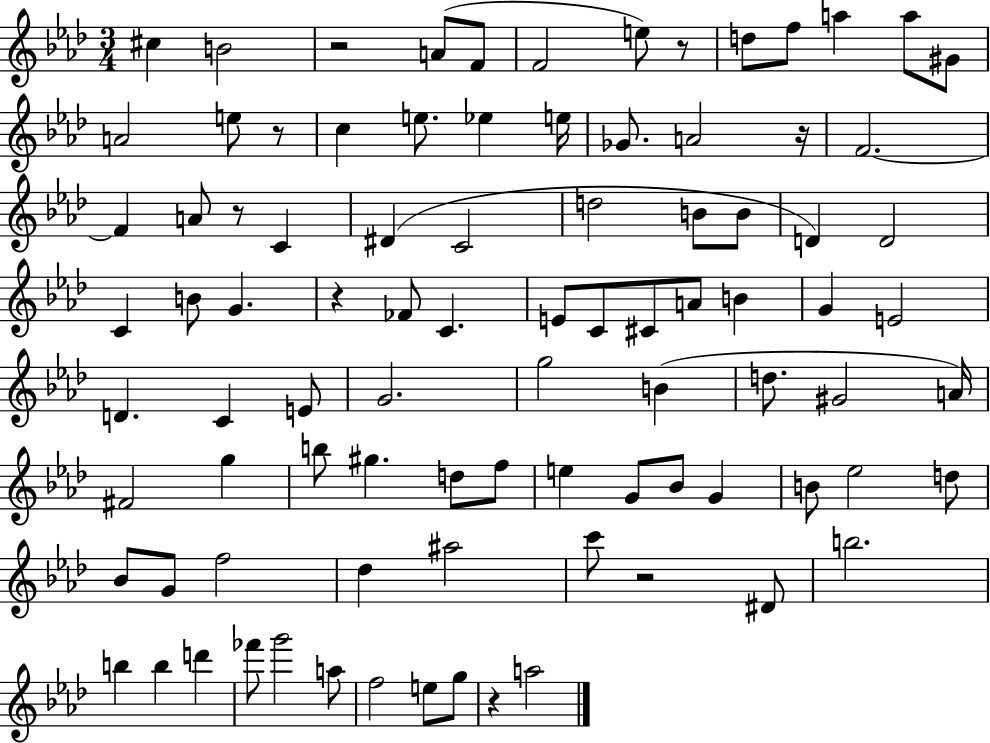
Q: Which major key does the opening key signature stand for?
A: Ab major